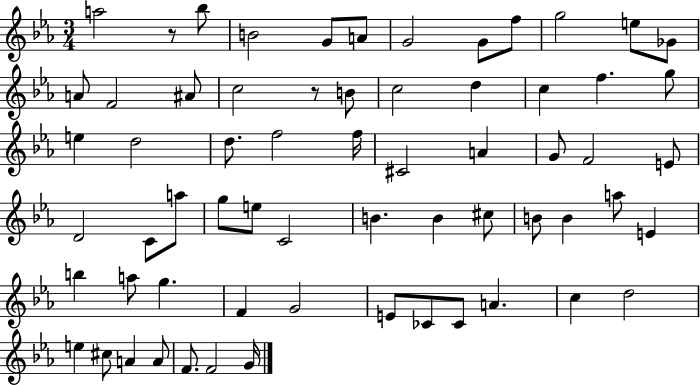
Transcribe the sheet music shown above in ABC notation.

X:1
T:
M:3/4
L:1/8
K:Eb
=a4 z b | =B4 G =A | G4 G f | g4 =e _G |
=A F4 ^A | c4 z =B | c4 d2 | c2 f3 g |
=e2 d4 | d3/2 f4 f/2 | ^C4 =A2 | G F4 =E |
D4 C =a | g =e C4 | =B3 =B2 ^c | =B =B2 =a =E2 |
=b2 =a g3 | F2 G4 | =E _C _C =A3 | c2 d4 |
=e2 ^c =A2 =A | F3/2 F4 G/2 |]